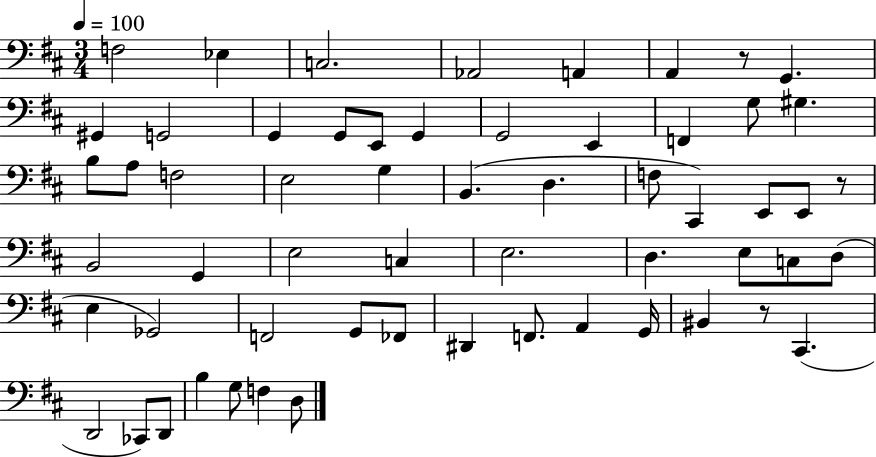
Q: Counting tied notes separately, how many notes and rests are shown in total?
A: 59